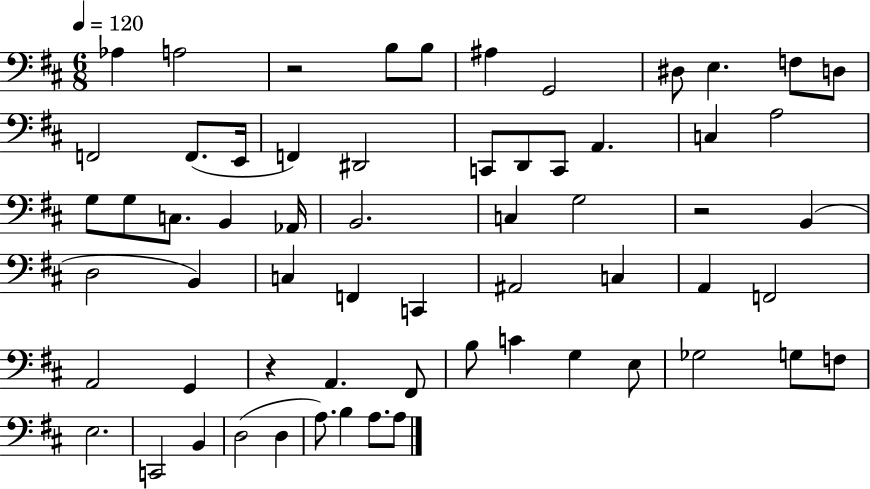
{
  \clef bass
  \numericTimeSignature
  \time 6/8
  \key d \major
  \tempo 4 = 120
  aes4 a2 | r2 b8 b8 | ais4 g,2 | dis8 e4. f8 d8 | \break f,2 f,8.( e,16 | f,4) dis,2 | c,8 d,8 c,8 a,4. | c4 a2 | \break g8 g8 c8. b,4 aes,16 | b,2. | c4 g2 | r2 b,4( | \break d2 b,4) | c4 f,4 c,4 | ais,2 c4 | a,4 f,2 | \break a,2 g,4 | r4 a,4. fis,8 | b8 c'4 g4 e8 | ges2 g8 f8 | \break e2. | c,2 b,4 | d2( d4 | a8.) b4 a8. a8 | \break \bar "|."
}